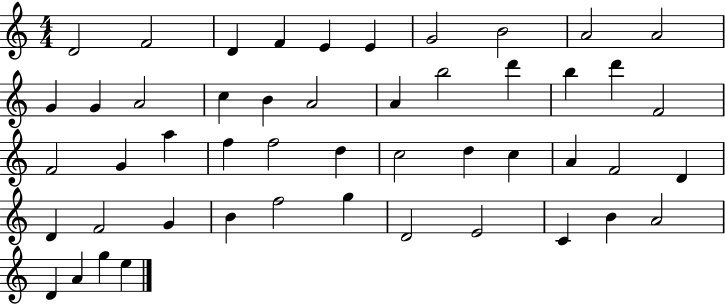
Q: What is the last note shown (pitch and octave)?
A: E5